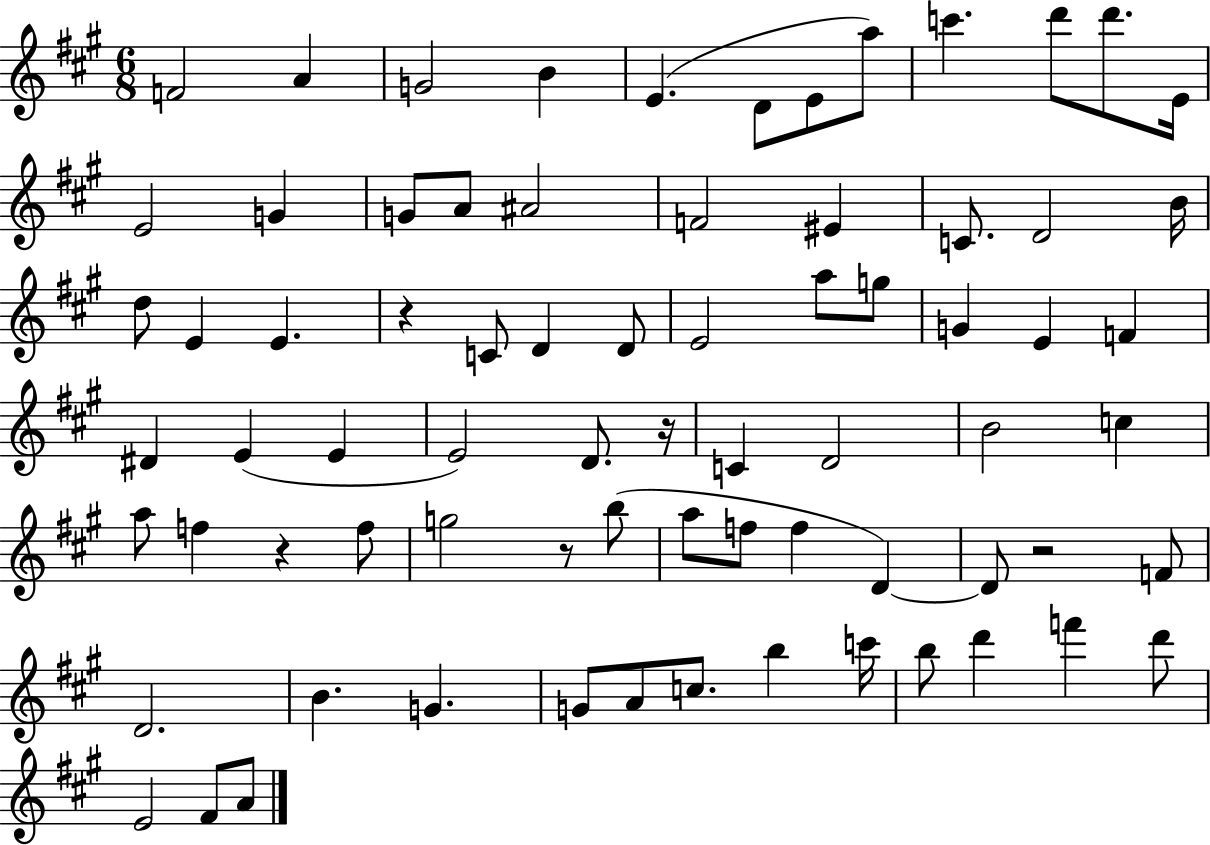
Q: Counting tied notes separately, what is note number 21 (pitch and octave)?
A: D4